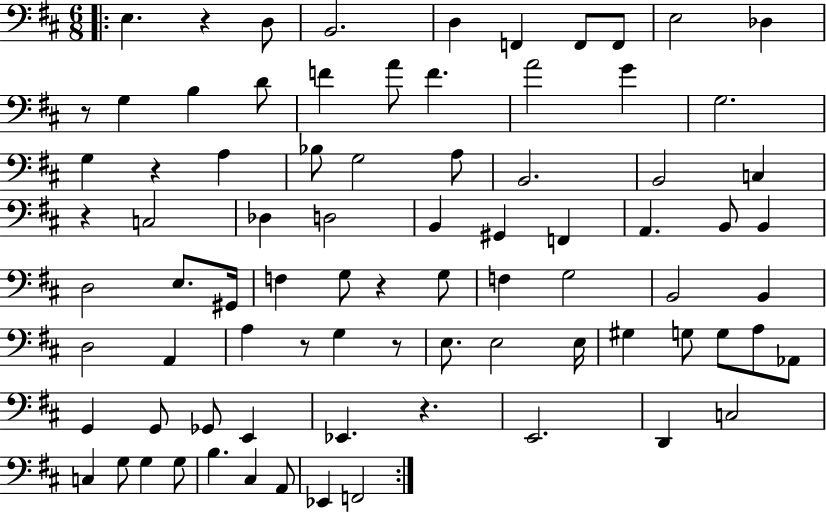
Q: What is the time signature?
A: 6/8